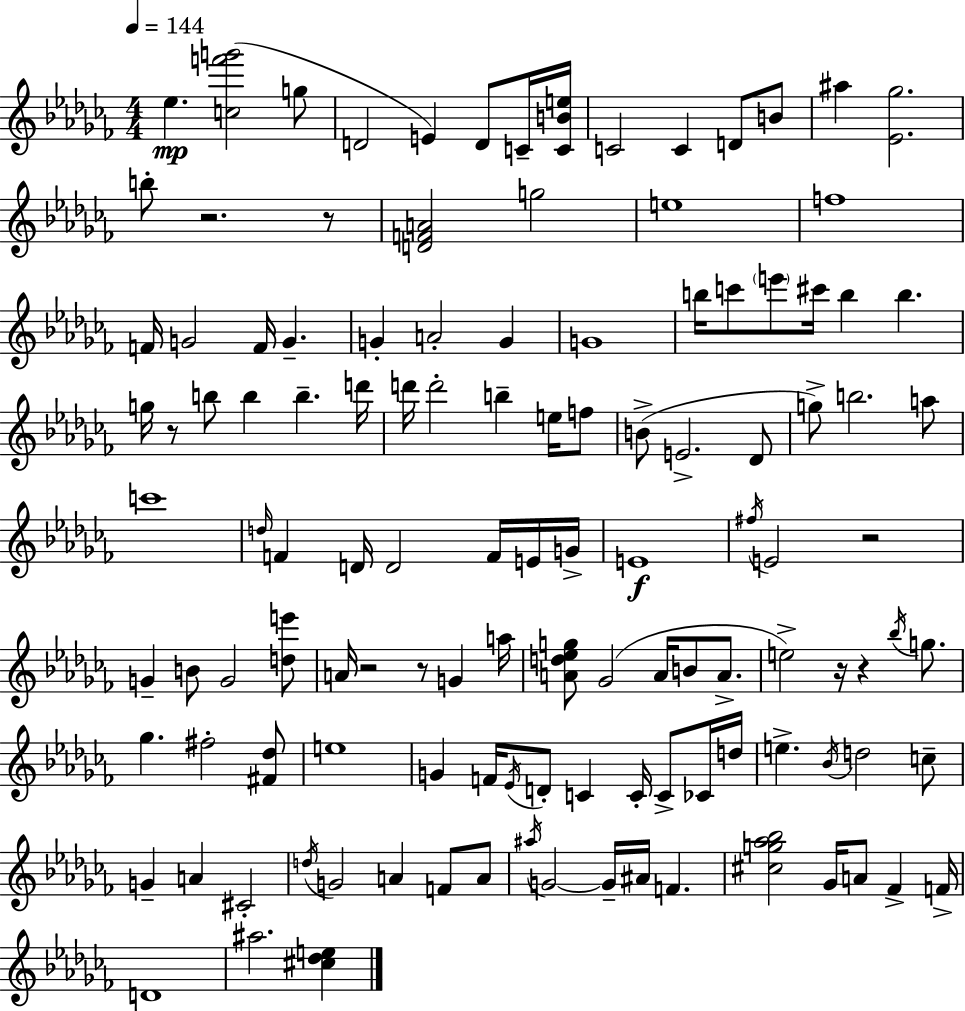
X:1
T:
M:4/4
L:1/8
Q:1/4=144
K:Abm
!mp!e3 ([=c=f'=g']4 =g | =D4 =E2) =D !tenuto!=C/2 [=C=B=e]/2 | =C4 =C2 =D =B | ^a2 [Eg]6 |
.=b z6 z | [=D=F=A]4 =g4 | =e8 | =f8 |
=F/2 =G4 =F/2 !tenuto!=G3 | .=G2 .=A4 =G2 | =G8 | =b/2 =c' =e' ^c'/2 =b2 =b3 |
=g/2 z =b =b2 !tenuto!=b3 =d'/2 | =d'/2 .=d'4 !tenuto!=b2 =e/2 =f | (!accent!=B !accent!=E6 D | !accent!=g) =b6 =a |
=c'8 | {=d/2} =F2 =D/2 =D4 =F/2 =E/2 !accent!=G/2 | !f!=E8 | {/^f/2} =E4 z4 |
!tenuto!=G2 =B =G4 [=d=e'] | =A/2 z4 z =G2 =a/2 | [=A=de=g] (_G4 =A/2 =B !accent!=A3/2 | !accent!=e4) z/2 z2 {/b/2} =g3/2 |
g3 .^f4 [^Fd] | =e8 | =G2 =F/2 {/E/2} .=D =C2 .=C/2 !accent!=C _C/2 =d/2 | !accent!=e3 {/B/2} =d4 !tenuto!=c |
!tenuto!=G2 =A2 .^C4 | {/=d/2} =G4 =A2 =F =A | {/^a/2} =G4- !tenuto!=G/2 ^A/2 =F3 | [^c=gab]4 _G/2 =A !accent!F2 !accent!=F/2 |
=D8 | ^a6 [^cd=e]2 |]